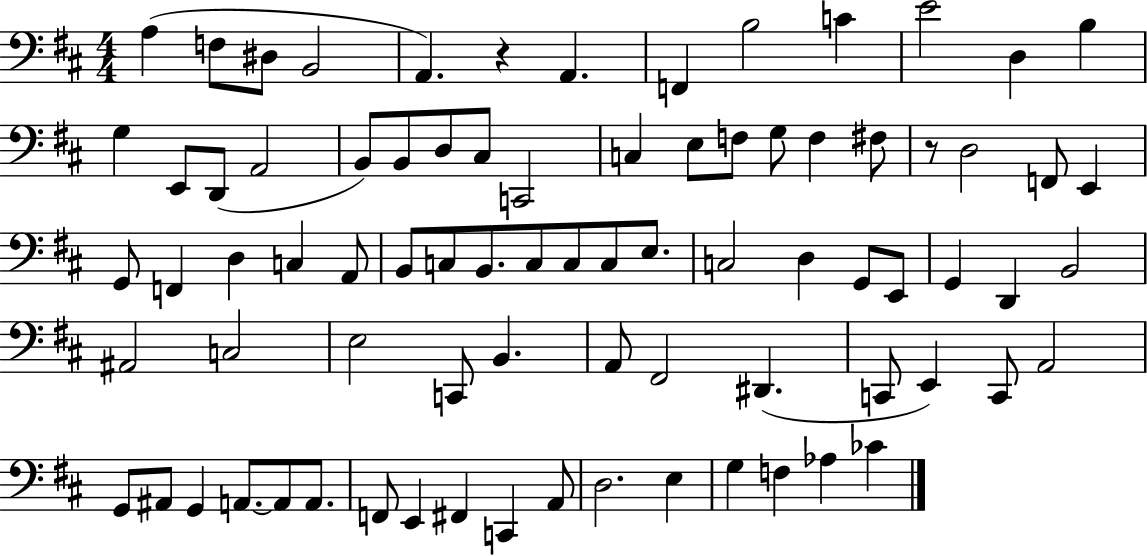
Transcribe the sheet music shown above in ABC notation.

X:1
T:
M:4/4
L:1/8
K:D clef=bass
(A,2 =F, ^D, B,,4 | A,,3) z2 A,,3 | =F,,2 B,4 =C2 | E4 D,2 B,2 |
G,2 E,, (D,, A,,4 | B,,) B,, D, C, =C,,4 | =C,2 E, =F, G, =F,2 ^F, | z D,4 =F,, E,,2 |
G,, =F,,2 D,2 =C,2 A,, | B,, =C, B,,3/2 =C, =C, =C, E,3/2 | =C,4 D,2 G,, E,, | G,,2 D,,2 B,,4 |
^A,,4 =C,4 | E,4 =C,, B,,3 | A,, F,,4 (^D,,3 | =C,, E,,2) =C,, A,,4 |
G,, ^A,, G,,2 =A,,3/2- =A,, =A,,3/2 | =F,, E,,2 ^F,,2 =C,,2 A,, | D,6 E,2 | G,2 =F,2 _A,2 _C2 |]